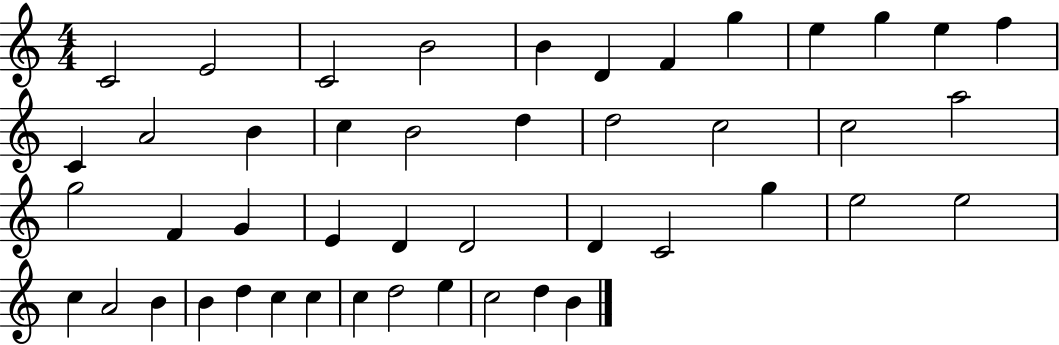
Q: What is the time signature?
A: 4/4